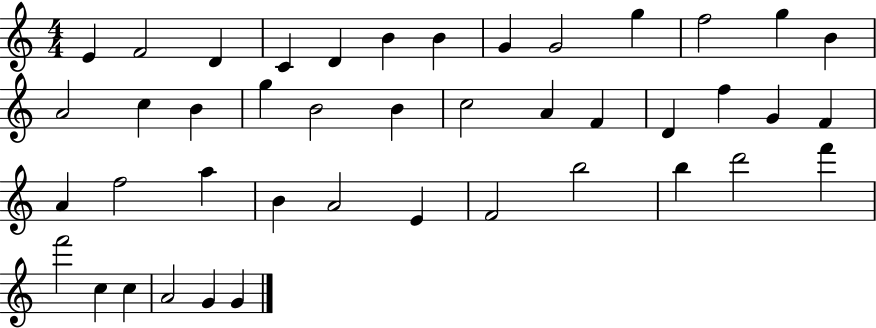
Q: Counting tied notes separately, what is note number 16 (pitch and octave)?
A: B4